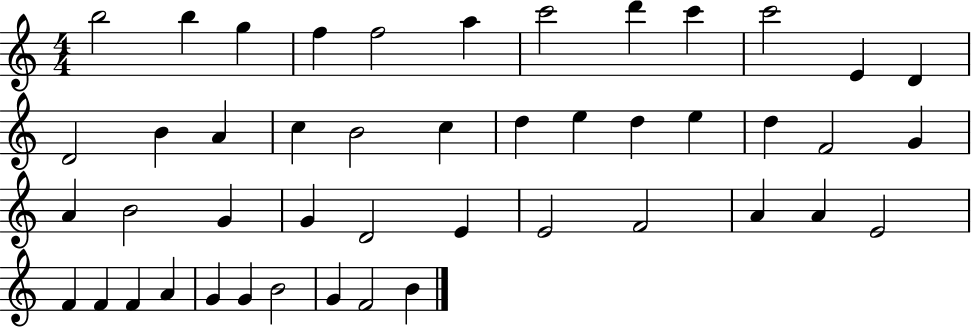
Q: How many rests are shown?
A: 0